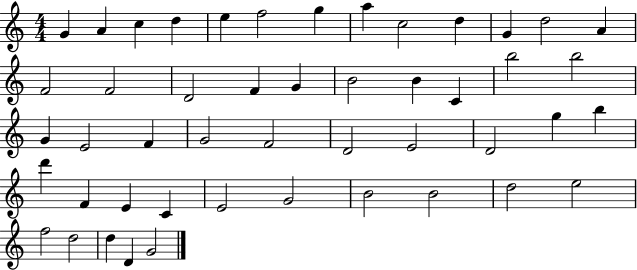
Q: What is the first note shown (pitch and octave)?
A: G4